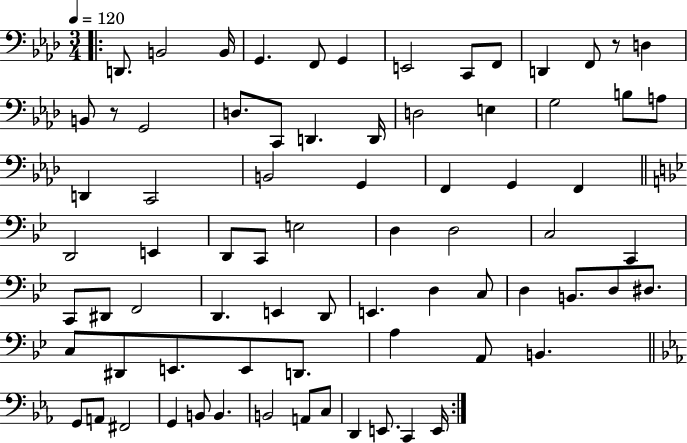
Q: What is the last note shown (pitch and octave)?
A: E2